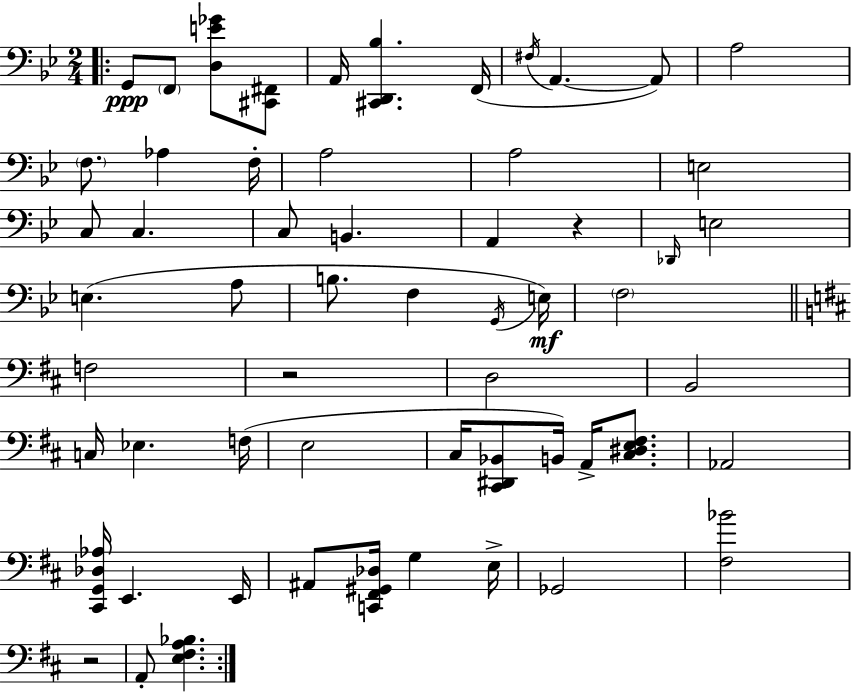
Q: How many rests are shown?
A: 3